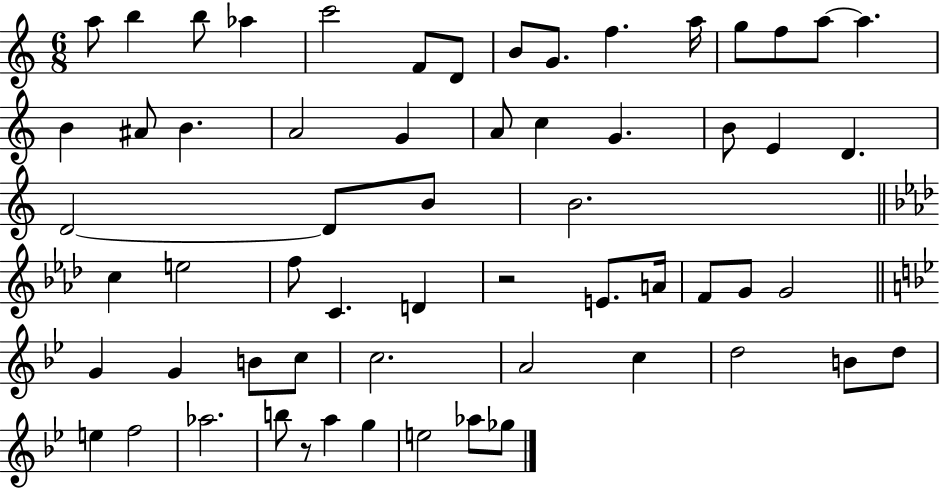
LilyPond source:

{
  \clef treble
  \numericTimeSignature
  \time 6/8
  \key c \major
  a''8 b''4 b''8 aes''4 | c'''2 f'8 d'8 | b'8 g'8. f''4. a''16 | g''8 f''8 a''8~ a''4. | \break b'4 ais'8 b'4. | a'2 g'4 | a'8 c''4 g'4. | b'8 e'4 d'4. | \break d'2~ d'8 b'8 | b'2. | \bar "||" \break \key aes \major c''4 e''2 | f''8 c'4. d'4 | r2 e'8. a'16 | f'8 g'8 g'2 | \break \bar "||" \break \key g \minor g'4 g'4 b'8 c''8 | c''2. | a'2 c''4 | d''2 b'8 d''8 | \break e''4 f''2 | aes''2. | b''8 r8 a''4 g''4 | e''2 aes''8 ges''8 | \break \bar "|."
}